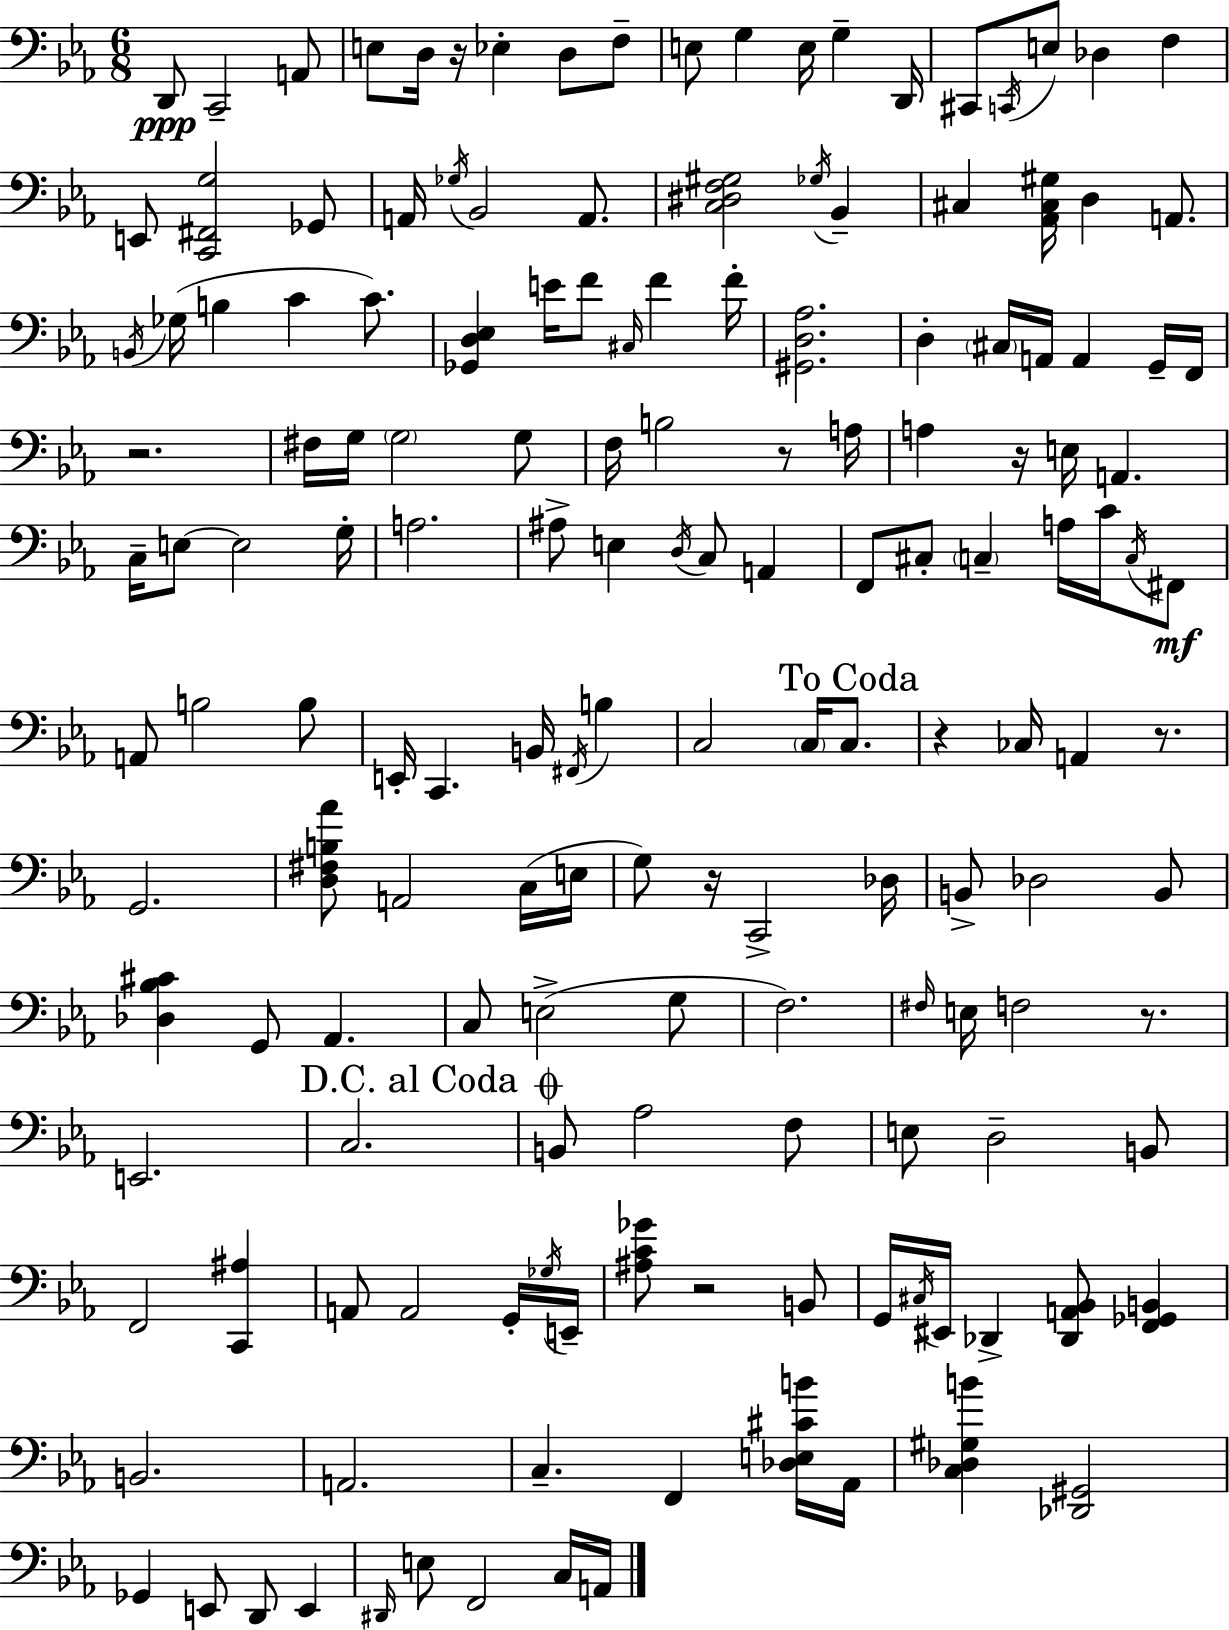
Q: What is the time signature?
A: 6/8